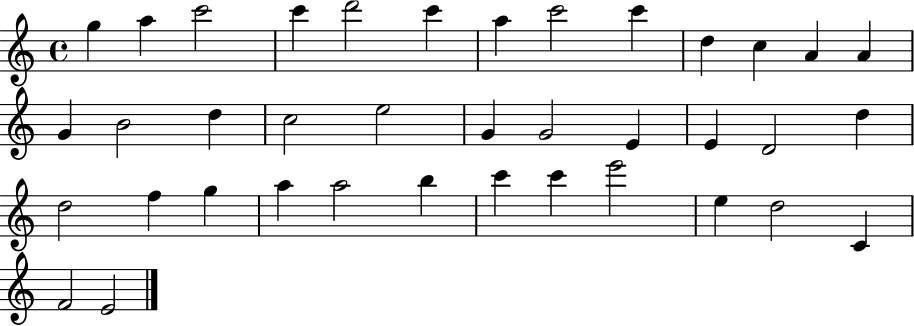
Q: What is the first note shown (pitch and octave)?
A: G5